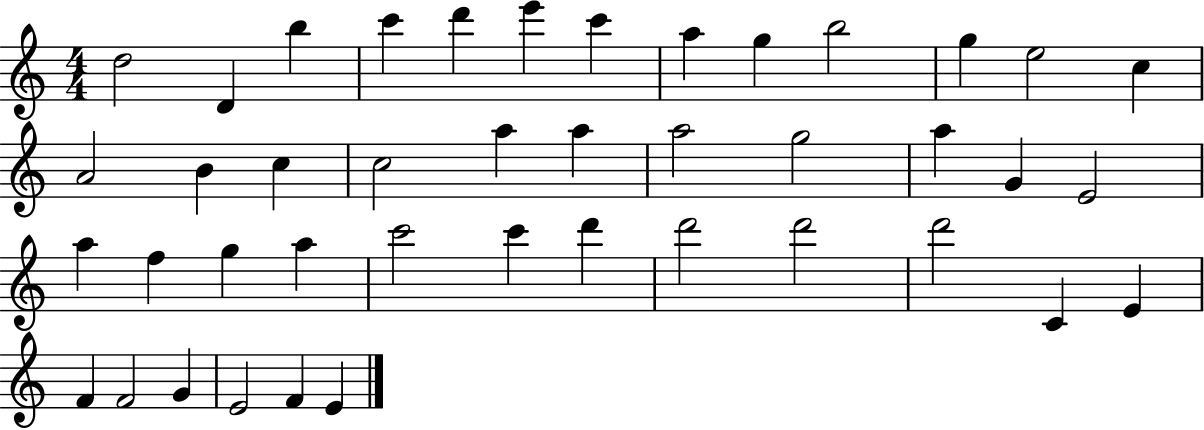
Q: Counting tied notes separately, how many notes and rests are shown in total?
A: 42